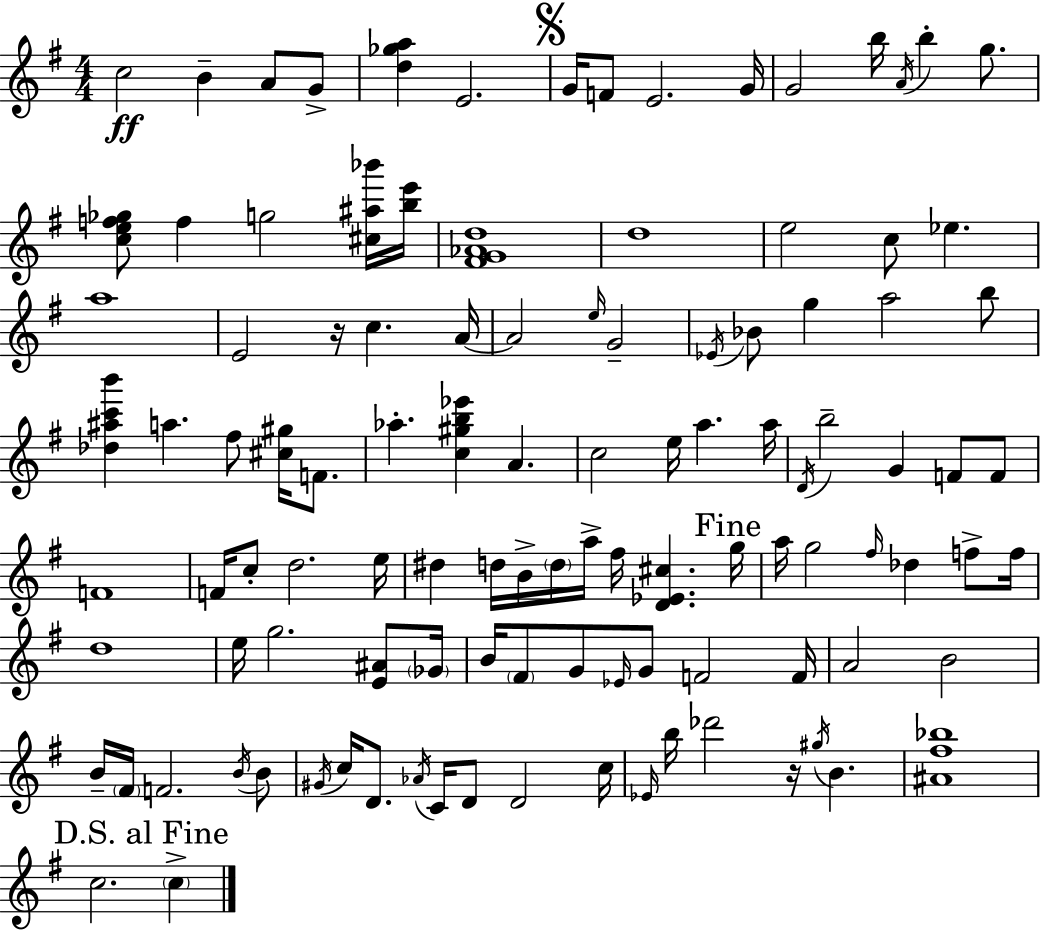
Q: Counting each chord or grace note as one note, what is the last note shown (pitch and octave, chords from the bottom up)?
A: C5